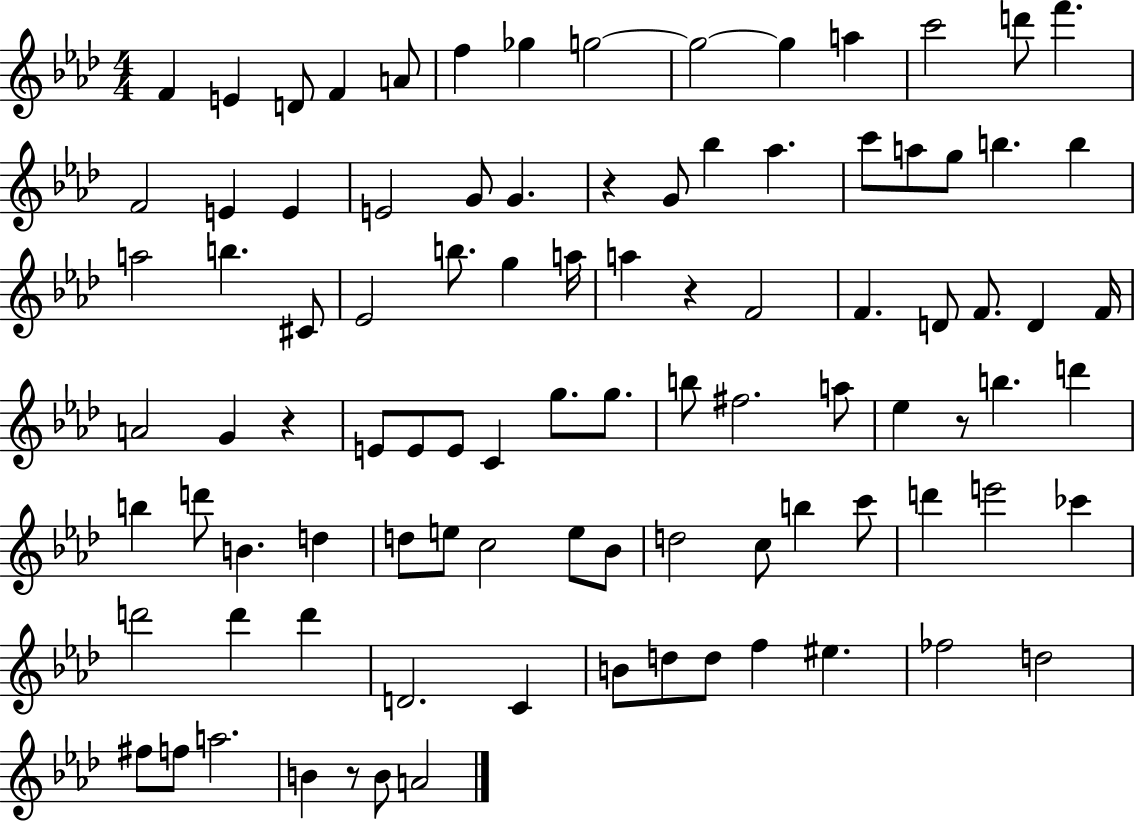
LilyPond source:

{
  \clef treble
  \numericTimeSignature
  \time 4/4
  \key aes \major
  f'4 e'4 d'8 f'4 a'8 | f''4 ges''4 g''2~ | g''2~ g''4 a''4 | c'''2 d'''8 f'''4. | \break f'2 e'4 e'4 | e'2 g'8 g'4. | r4 g'8 bes''4 aes''4. | c'''8 a''8 g''8 b''4. b''4 | \break a''2 b''4. cis'8 | ees'2 b''8. g''4 a''16 | a''4 r4 f'2 | f'4. d'8 f'8. d'4 f'16 | \break a'2 g'4 r4 | e'8 e'8 e'8 c'4 g''8. g''8. | b''8 fis''2. a''8 | ees''4 r8 b''4. d'''4 | \break b''4 d'''8 b'4. d''4 | d''8 e''8 c''2 e''8 bes'8 | d''2 c''8 b''4 c'''8 | d'''4 e'''2 ces'''4 | \break d'''2 d'''4 d'''4 | d'2. c'4 | b'8 d''8 d''8 f''4 eis''4. | fes''2 d''2 | \break fis''8 f''8 a''2. | b'4 r8 b'8 a'2 | \bar "|."
}